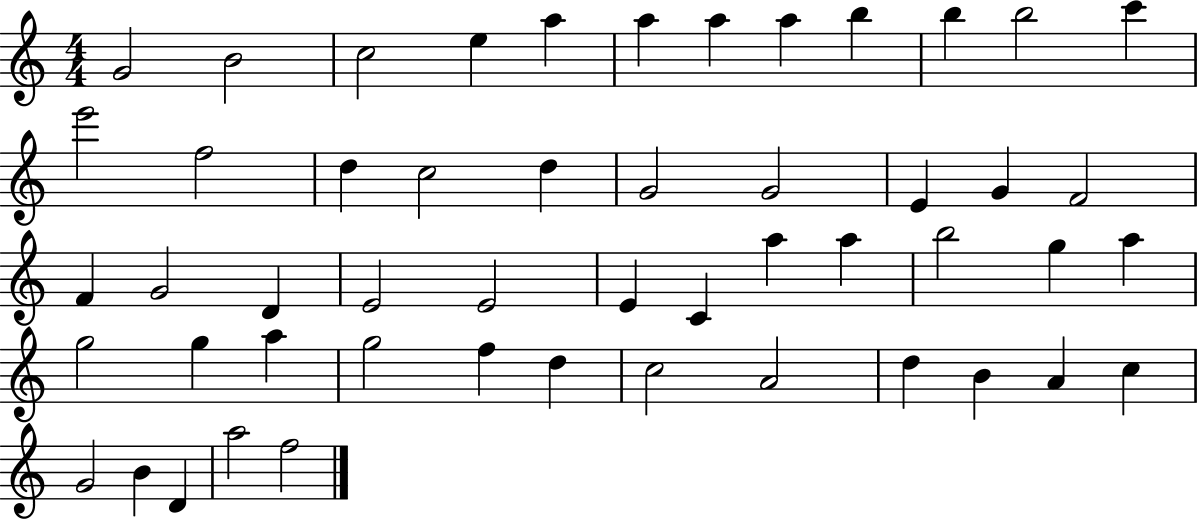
G4/h B4/h C5/h E5/q A5/q A5/q A5/q A5/q B5/q B5/q B5/h C6/q E6/h F5/h D5/q C5/h D5/q G4/h G4/h E4/q G4/q F4/h F4/q G4/h D4/q E4/h E4/h E4/q C4/q A5/q A5/q B5/h G5/q A5/q G5/h G5/q A5/q G5/h F5/q D5/q C5/h A4/h D5/q B4/q A4/q C5/q G4/h B4/q D4/q A5/h F5/h